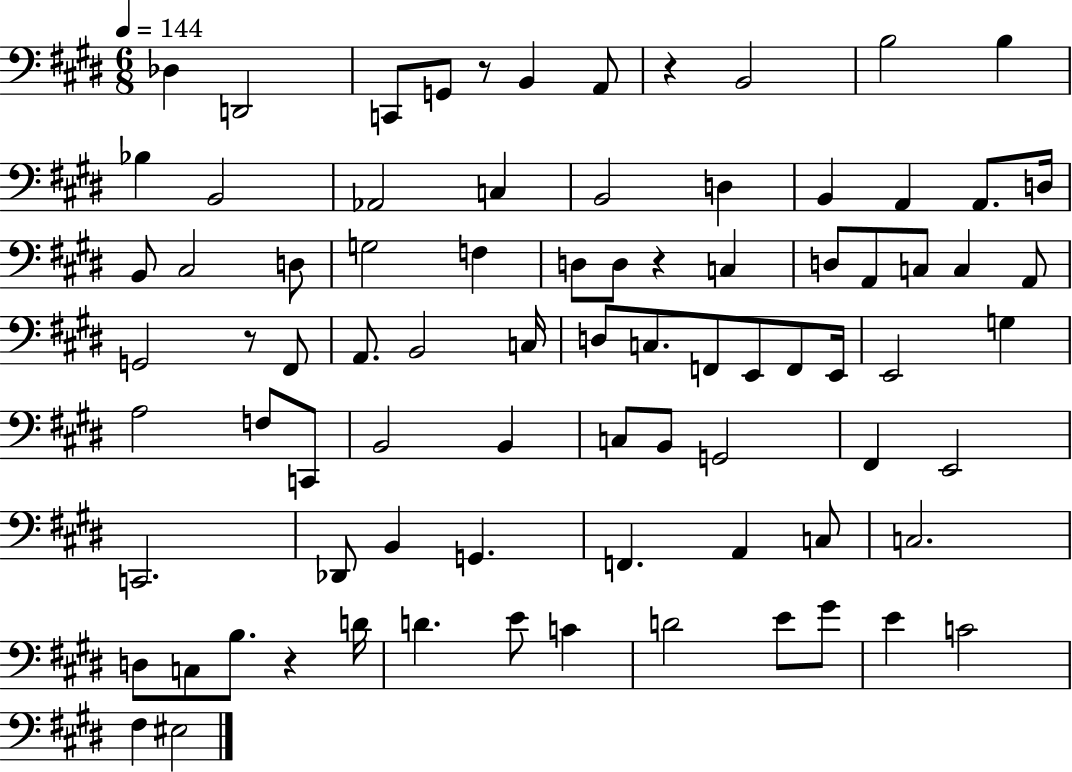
Db3/q D2/h C2/e G2/e R/e B2/q A2/e R/q B2/h B3/h B3/q Bb3/q B2/h Ab2/h C3/q B2/h D3/q B2/q A2/q A2/e. D3/s B2/e C#3/h D3/e G3/h F3/q D3/e D3/e R/q C3/q D3/e A2/e C3/e C3/q A2/e G2/h R/e F#2/e A2/e. B2/h C3/s D3/e C3/e. F2/e E2/e F2/e E2/s E2/h G3/q A3/h F3/e C2/e B2/h B2/q C3/e B2/e G2/h F#2/q E2/h C2/h. Db2/e B2/q G2/q. F2/q. A2/q C3/e C3/h. D3/e C3/e B3/e. R/q D4/s D4/q. E4/e C4/q D4/h E4/e G#4/e E4/q C4/h F#3/q E#3/h